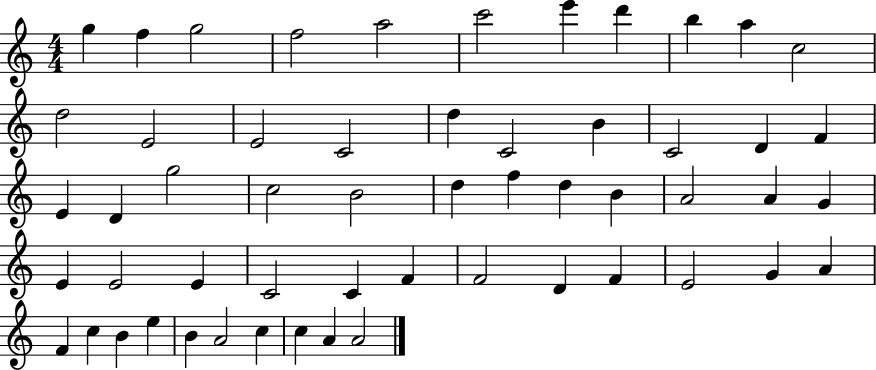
{
  \clef treble
  \numericTimeSignature
  \time 4/4
  \key c \major
  g''4 f''4 g''2 | f''2 a''2 | c'''2 e'''4 d'''4 | b''4 a''4 c''2 | \break d''2 e'2 | e'2 c'2 | d''4 c'2 b'4 | c'2 d'4 f'4 | \break e'4 d'4 g''2 | c''2 b'2 | d''4 f''4 d''4 b'4 | a'2 a'4 g'4 | \break e'4 e'2 e'4 | c'2 c'4 f'4 | f'2 d'4 f'4 | e'2 g'4 a'4 | \break f'4 c''4 b'4 e''4 | b'4 a'2 c''4 | c''4 a'4 a'2 | \bar "|."
}